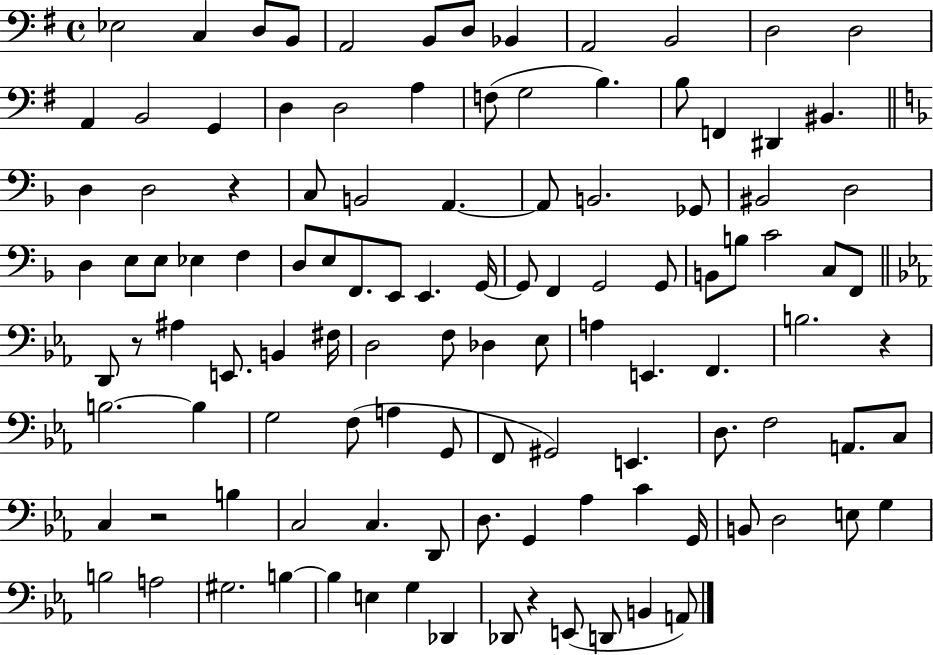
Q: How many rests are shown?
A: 5